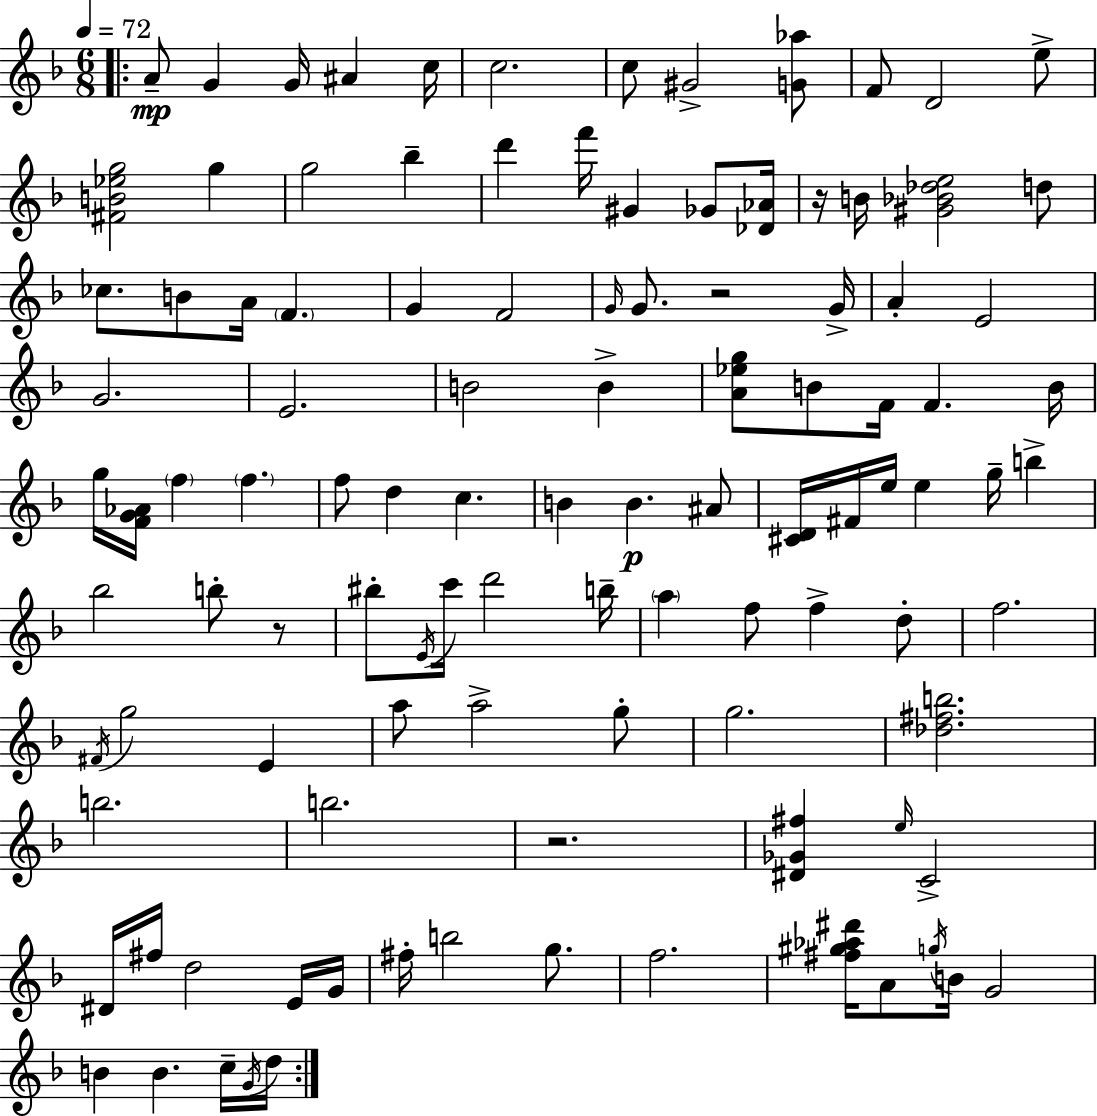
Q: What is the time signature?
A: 6/8